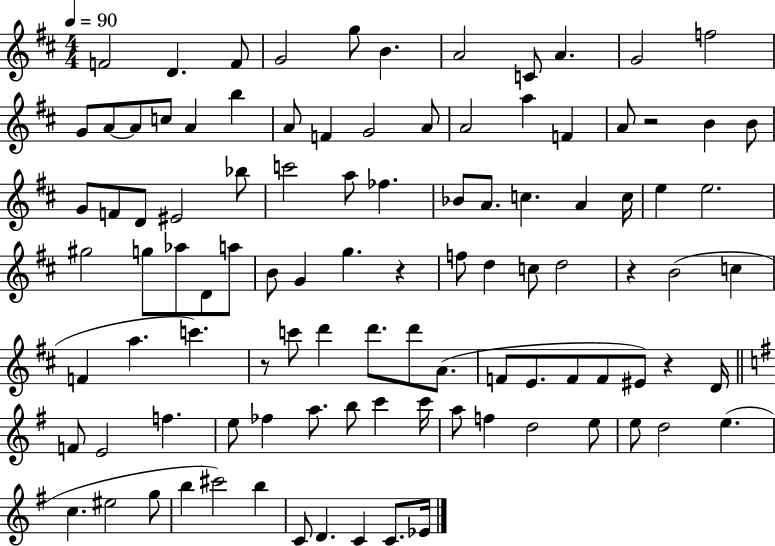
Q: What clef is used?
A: treble